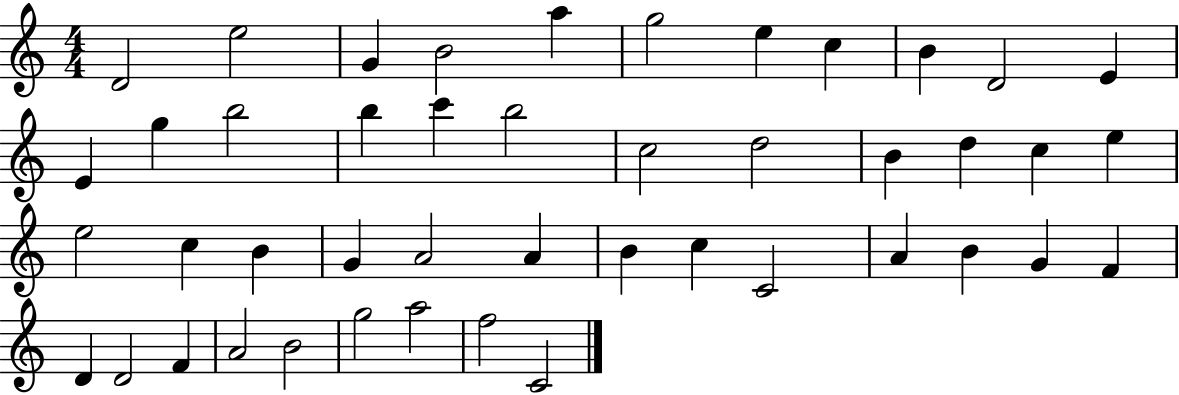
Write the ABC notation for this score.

X:1
T:
M:4/4
L:1/8
K:C
D4 e4 | G2 B4 a2 | g4 e2 c2 | B2 D4 E2 |
E2 g2 b4 | b2 c'2 b4 | c4 d4 | B2 d2 c2 e2 |
e4 c2 B2 | G2 A4 A2 | B2 c2 C4 | A2 B2 G2 F2 |
D2 D4 F2 | A4 B4 | g4 a4 | f4 C4 |]